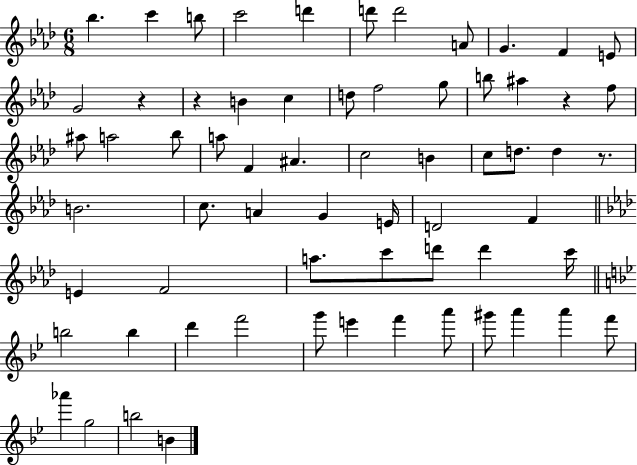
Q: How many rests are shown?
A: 4